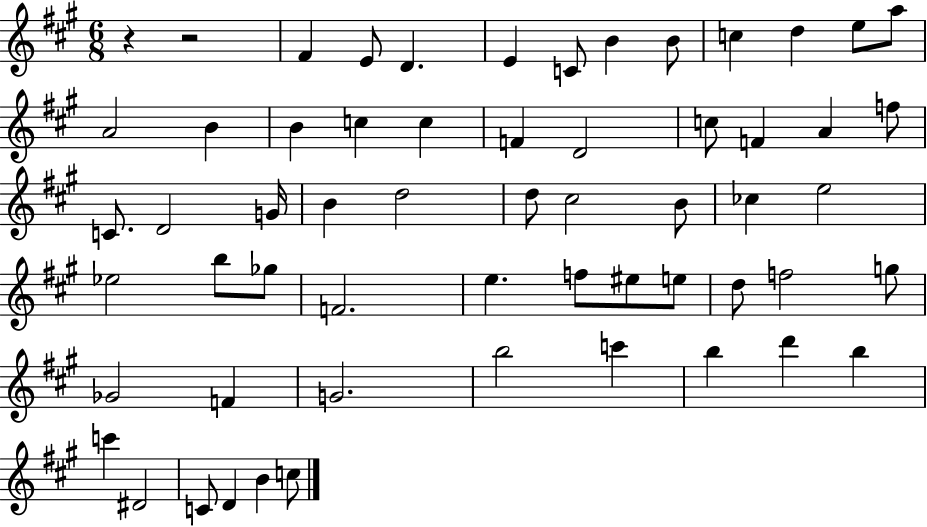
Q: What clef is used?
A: treble